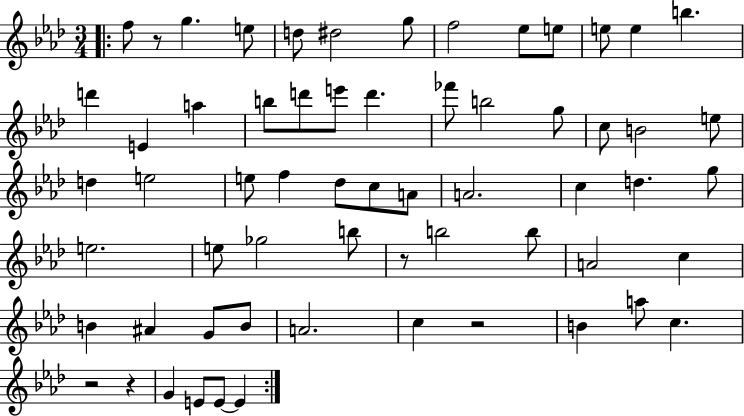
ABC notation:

X:1
T:
M:3/4
L:1/8
K:Ab
|: f z g3 =e | =d ^d4 g | f4 e =e | =e =e2 =b3 |
=d'2 =E2 =a2 | =b =d' =e' =d'3 | _f' =b4 g | c =B4 =e |
=d2 =e4 | =e f2 d c =A | =A6 | c2 =d3 g |
=e6 | =e _g4 =b | z =b4 =b | =A4 c2 |
=B2 ^A2 G =B | =A6 | c2 z4 | =B2 =a c3 |
z4 z2 | G2 =E =E- =E2 :|